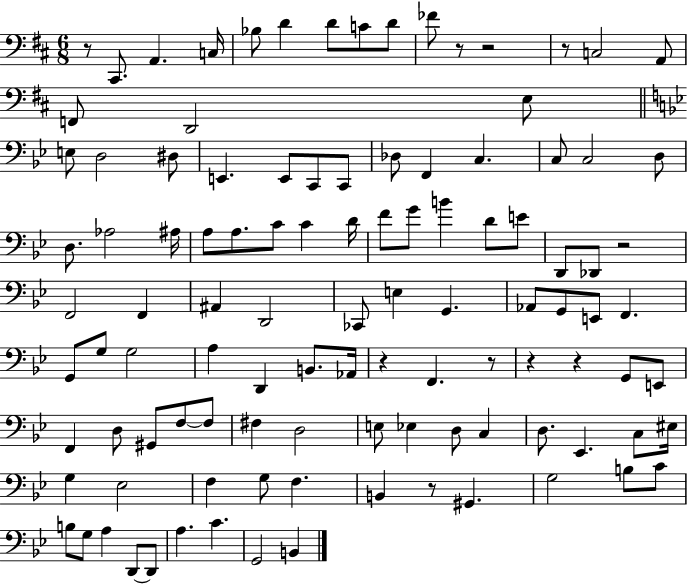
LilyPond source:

{
  \clef bass
  \numericTimeSignature
  \time 6/8
  \key d \major
  r8 cis,8. a,4. c16 | bes8 d'4 d'8 c'8 d'8 | fes'8 r8 r2 | r8 c2 a,8 | \break f,8 d,2 e8 | \bar "||" \break \key g \minor e8 d2 dis8 | e,4. e,8 c,8 c,8 | des8 f,4 c4. | c8 c2 d8 | \break d8. aes2 ais16 | a8 a8. c'8 c'4 d'16 | f'8 g'8 b'4 d'8 e'8 | d,8 des,8 r2 | \break f,2 f,4 | ais,4 d,2 | ces,8 e4 g,4. | aes,8 g,8 e,8 f,4. | \break g,8 g8 g2 | a4 d,4 b,8. aes,16 | r4 f,4. r8 | r4 r4 g,8 e,8 | \break f,4 d8 gis,8 f8~ f8 | fis4 d2 | e8 ees4 d8 c4 | d8. ees,4. c8 eis16 | \break g4 ees2 | f4 g8 f4. | b,4 r8 gis,4. | g2 b8 c'8 | \break b8 g8 a4 d,8~ d,8 | a4. c'4. | g,2 b,4 | \bar "|."
}